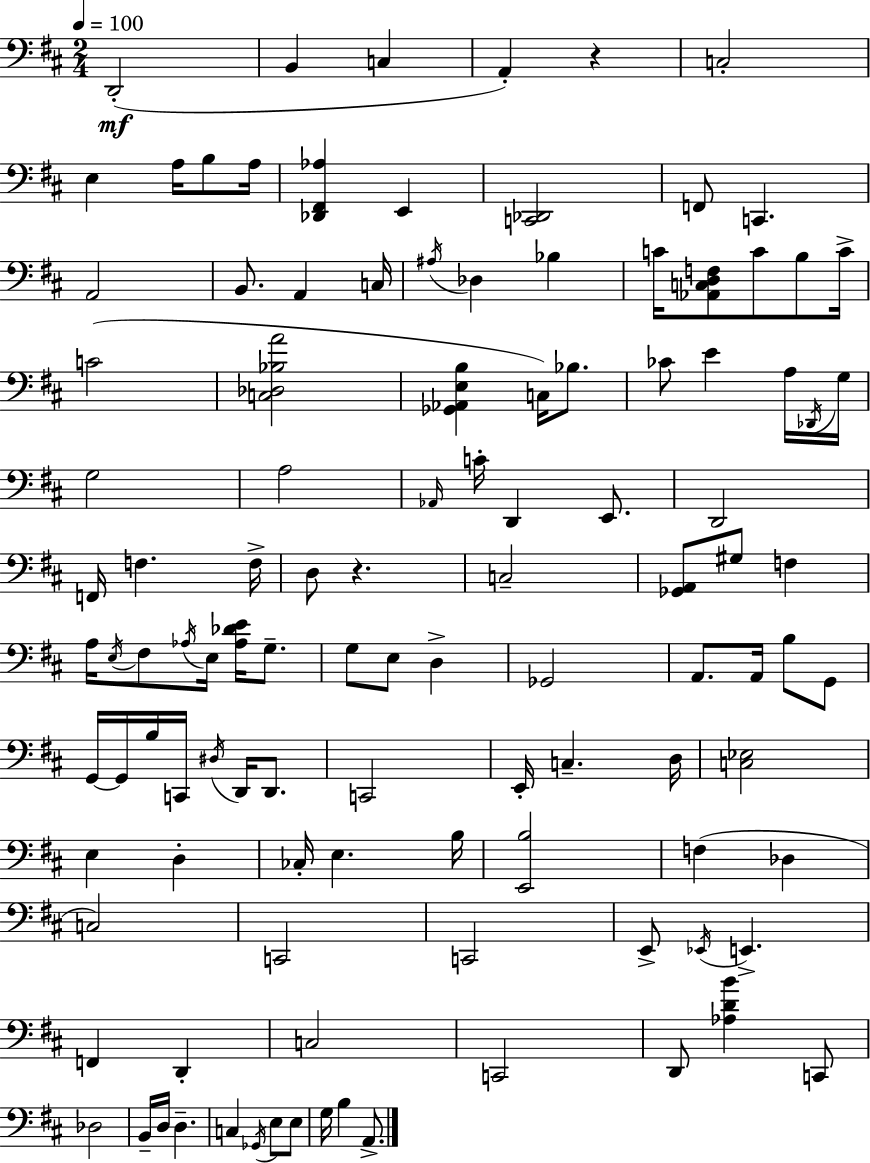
X:1
T:
M:2/4
L:1/8
Q:1/4=100
K:D clef=bass
(!mf!.D,,4 | B,,2 =C,2 | .A,,2) z2 | .=C,4 |
E,2 A,/2 B, A,/2 | [_D,,F,,_A,]2 E,,2 | [=C,,_D,,]4 | =F,, =C,,3 |
A,,4 | B,,3/2 A,,2 =C,/2 | {/^A,/2} _D,2 _B,2 | =C/2 [_A,,=C,D,=F,] =C B, !accent!=C/2 |
(=C4 | [=C,_D,_B,A]4 | [_G,,_A,,E,B,]2 =C,/2) _B,3/2 | _C E2 A,/2 {/_D,,/2} G,/2 |
G,4 | A,4 | {_A,,/2} .=C/2 D,,2 E,,3/2 | D,,4 |
=F,,/2 =F,3 !accent!=F,/2 | D, z3 | !tenuto!=C,4 | [_G,,A,,] ^G, =F,2 |
A,/2 {/E,/2} F, {/_A,/2} E,/2 [_A,_DE]/2 !tenuto!G,3/2 | G, E, !accent!D,2 | _G,,4 | A,,3/2 A,,/2 B, G,, |
G,,/2- G,,/2 B,/2 =C,,/2 {/^D,/2} =D,,/2 =D,,3/2 | =C,,4 | .E,,/2 !tenuto!=C,3 D,/2 | [=C,_E,]4 |
E,2 .D,2 | ._C,/2 E,3 B,/2 | [E,,B,]4 | (=F,2 _D,2 |
=C,4) | =C,,4 | =C,,4 | !accent!E,, {/_E,,/2} !accent!=E,,3 |
=F,,2 .D,,2 | =C,4 | =C,,4 | D,, [_A,DB]2 =C,, |
_D,4 | !tenuto!B,,/2 D,/2 !tenuto!D,3 | =C,2 {/_G,,/2} E, E, | G,/2 B,2 !accent!A,,3/2 |]